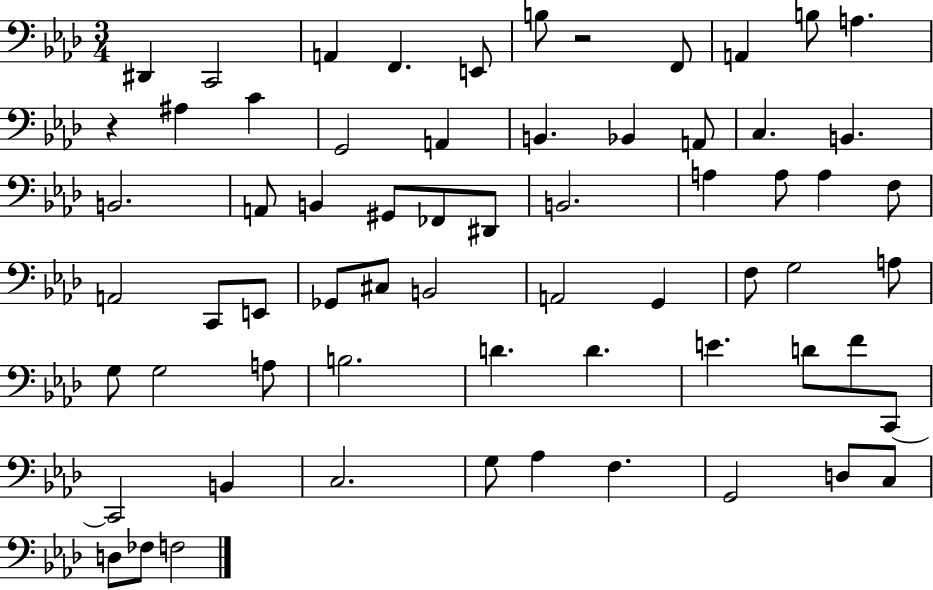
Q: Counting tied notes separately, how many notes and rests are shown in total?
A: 65